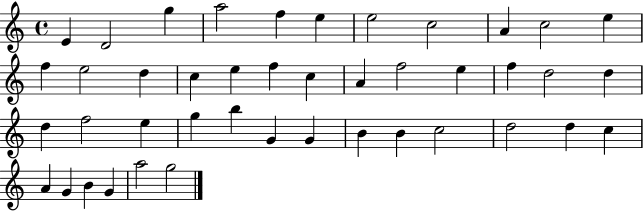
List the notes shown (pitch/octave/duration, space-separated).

E4/q D4/h G5/q A5/h F5/q E5/q E5/h C5/h A4/q C5/h E5/q F5/q E5/h D5/q C5/q E5/q F5/q C5/q A4/q F5/h E5/q F5/q D5/h D5/q D5/q F5/h E5/q G5/q B5/q G4/q G4/q B4/q B4/q C5/h D5/h D5/q C5/q A4/q G4/q B4/q G4/q A5/h G5/h